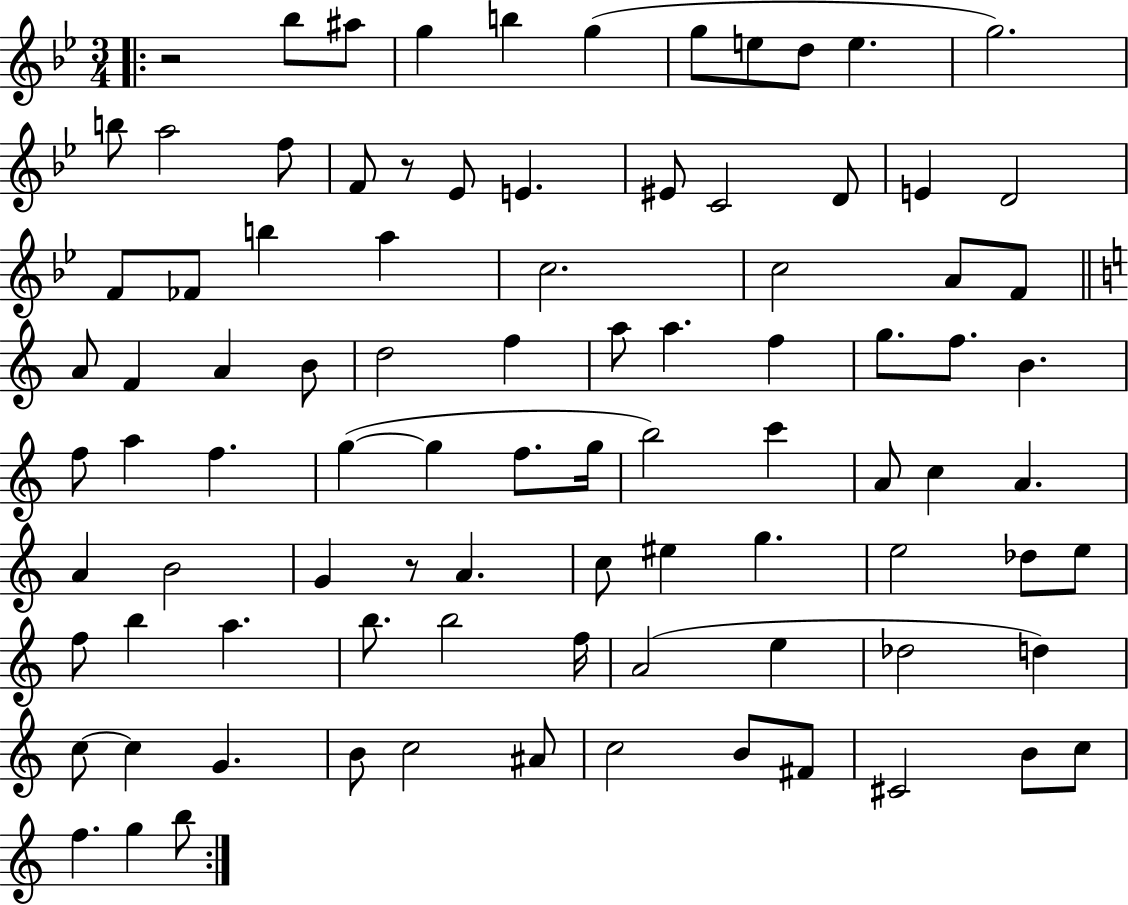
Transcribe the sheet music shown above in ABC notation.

X:1
T:
M:3/4
L:1/8
K:Bb
|: z4 b ^a | g2 =b2 (g2 | g =e d =e3 | g6) |
=b a4 f | F z E =E3 | ^E C4 D | =E2 D4 |
F _F =b2 a2 | c6 | c4 A F ||
K:C
A F2 A2 B | d4 f2 | a a3 f2 | g3/2 f3/2 B3 |
f a2 f3 | (g2- g2 f3/2 g/2 | b4) c'2 | A c2 A3 |
A2 B4 | G2 z A3 | c ^e2 g3 | e4 _d e |
f b2 a3 | b3/2 b4 f/2 | (A4 e2 | _d4 =d2) |
c- c2 G3 | B c4 ^A | c4 B ^F | ^C4 B =c |
f3 g2 b :|